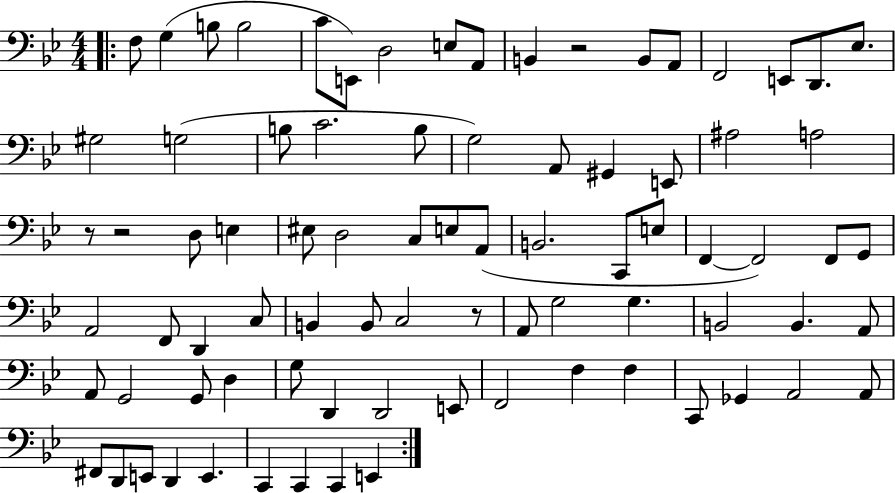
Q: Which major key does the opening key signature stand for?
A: Bb major